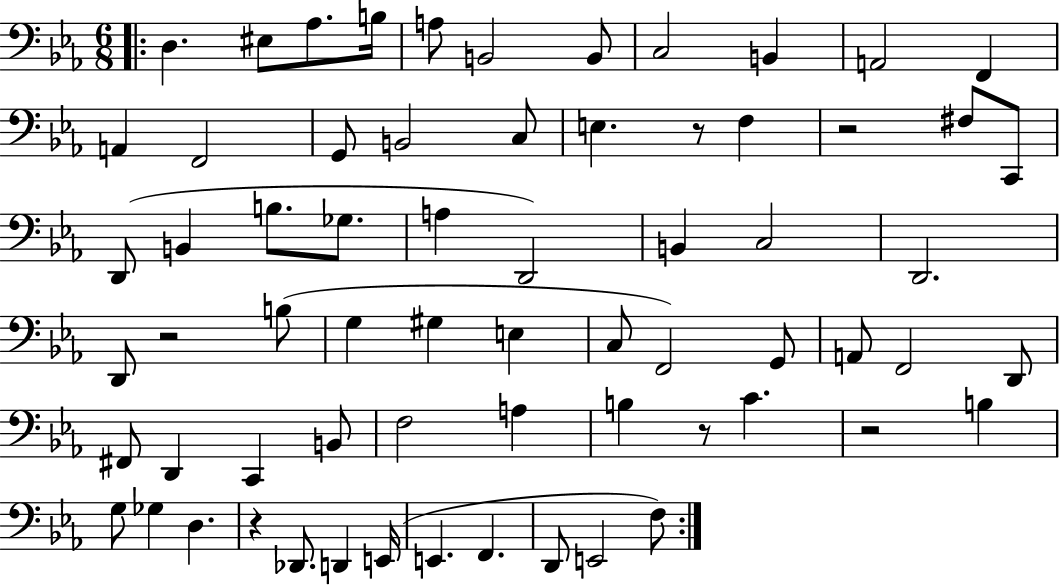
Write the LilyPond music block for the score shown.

{
  \clef bass
  \numericTimeSignature
  \time 6/8
  \key ees \major
  \repeat volta 2 { \bar ".|:" d4. eis8 aes8. b16 | a8 b,2 b,8 | c2 b,4 | a,2 f,4 | \break a,4 f,2 | g,8 b,2 c8 | e4. r8 f4 | r2 fis8 c,8 | \break d,8( b,4 b8. ges8. | a4 d,2) | b,4 c2 | d,2. | \break d,8 r2 b8( | g4 gis4 e4 | c8 f,2) g,8 | a,8 f,2 d,8 | \break fis,8 d,4 c,4 b,8 | f2 a4 | b4 r8 c'4. | r2 b4 | \break g8 ges4 d4. | r4 des,8. d,4 e,16( | e,4. f,4. | d,8 e,2 f8) | \break }
}